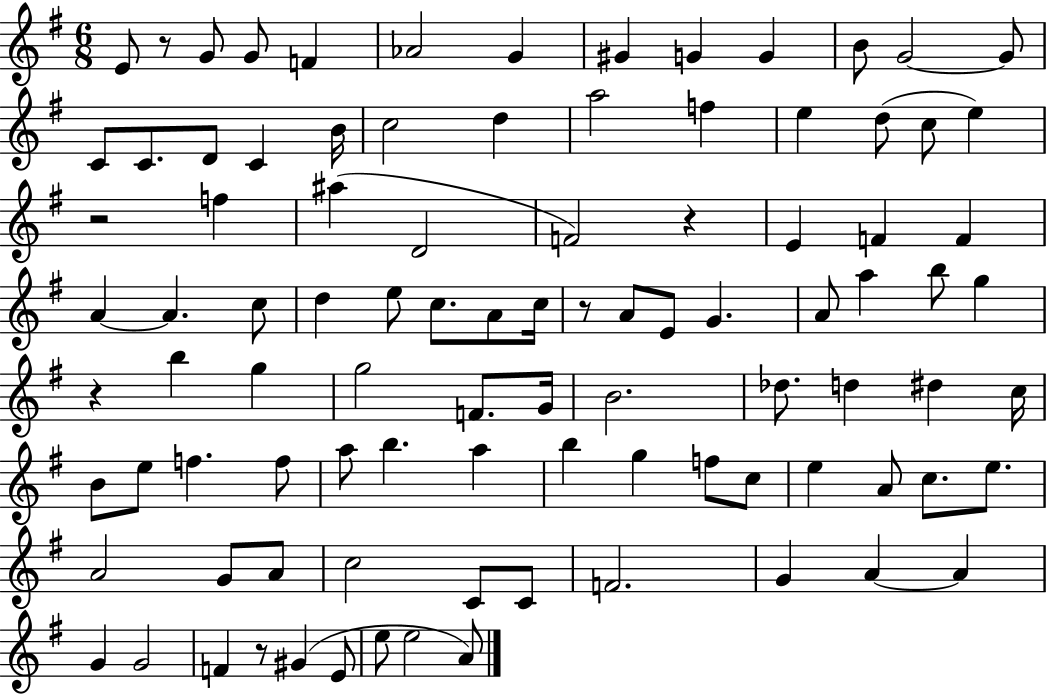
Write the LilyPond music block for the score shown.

{
  \clef treble
  \numericTimeSignature
  \time 6/8
  \key g \major
  e'8 r8 g'8 g'8 f'4 | aes'2 g'4 | gis'4 g'4 g'4 | b'8 g'2~ g'8 | \break c'8 c'8. d'8 c'4 b'16 | c''2 d''4 | a''2 f''4 | e''4 d''8( c''8 e''4) | \break r2 f''4 | ais''4( d'2 | f'2) r4 | e'4 f'4 f'4 | \break a'4~ a'4. c''8 | d''4 e''8 c''8. a'8 c''16 | r8 a'8 e'8 g'4. | a'8 a''4 b''8 g''4 | \break r4 b''4 g''4 | g''2 f'8. g'16 | b'2. | des''8. d''4 dis''4 c''16 | \break b'8 e''8 f''4. f''8 | a''8 b''4. a''4 | b''4 g''4 f''8 c''8 | e''4 a'8 c''8. e''8. | \break a'2 g'8 a'8 | c''2 c'8 c'8 | f'2. | g'4 a'4~ a'4 | \break g'4 g'2 | f'4 r8 gis'4( e'8 | e''8 e''2 a'8) | \bar "|."
}